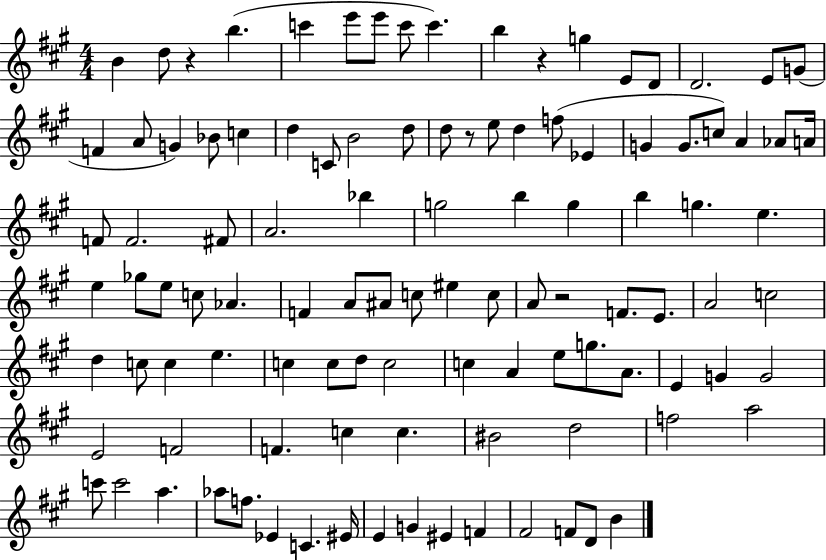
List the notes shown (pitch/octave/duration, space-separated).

B4/q D5/e R/q B5/q. C6/q E6/e E6/e C6/e C6/q. B5/q R/q G5/q E4/e D4/e D4/h. E4/e G4/e F4/q A4/e G4/q Bb4/e C5/q D5/q C4/e B4/h D5/e D5/e R/e E5/e D5/q F5/e Eb4/q G4/q G4/e. C5/e A4/q Ab4/e A4/s F4/e F4/h. F#4/e A4/h. Bb5/q G5/h B5/q G5/q B5/q G5/q. E5/q. E5/q Gb5/e E5/e C5/e Ab4/q. F4/q A4/e A#4/e C5/e E#5/q C5/e A4/e R/h F4/e. E4/e. A4/h C5/h D5/q C5/e C5/q E5/q. C5/q C5/e D5/e C5/h C5/q A4/q E5/e G5/e. A4/e. E4/q G4/q G4/h E4/h F4/h F4/q. C5/q C5/q. B#4/h D5/h F5/h A5/h C6/e C6/h A5/q. Ab5/e F5/e. Eb4/q C4/q. E#4/s E4/q G4/q E#4/q F4/q F#4/h F4/e D4/e B4/q